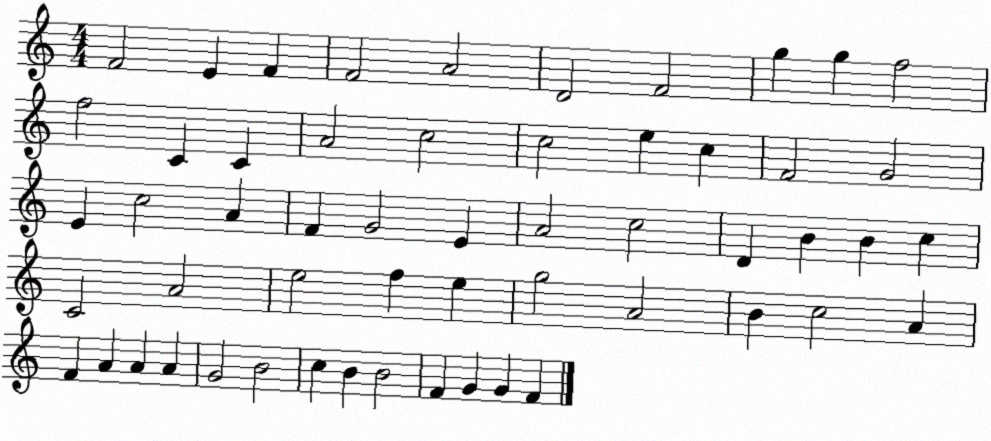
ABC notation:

X:1
T:
M:4/4
L:1/8
K:C
F4 E2 F2 | F4 A4 | D4 F4 | g2 g2 f4 |
f4 C2 C2 | A4 c4 | c4 e2 c2 | F4 G4 |
E2 c4 A2 | F2 G4 E2 | A4 c4 | D2 B2 B2 c2 |
C4 A4 | e4 f2 e2 | g4 A4 | B2 c4 A2 |
F2 A2 A2 A2 | G4 B4 | c2 B2 B4 | F2 G2 G2 F2 |]